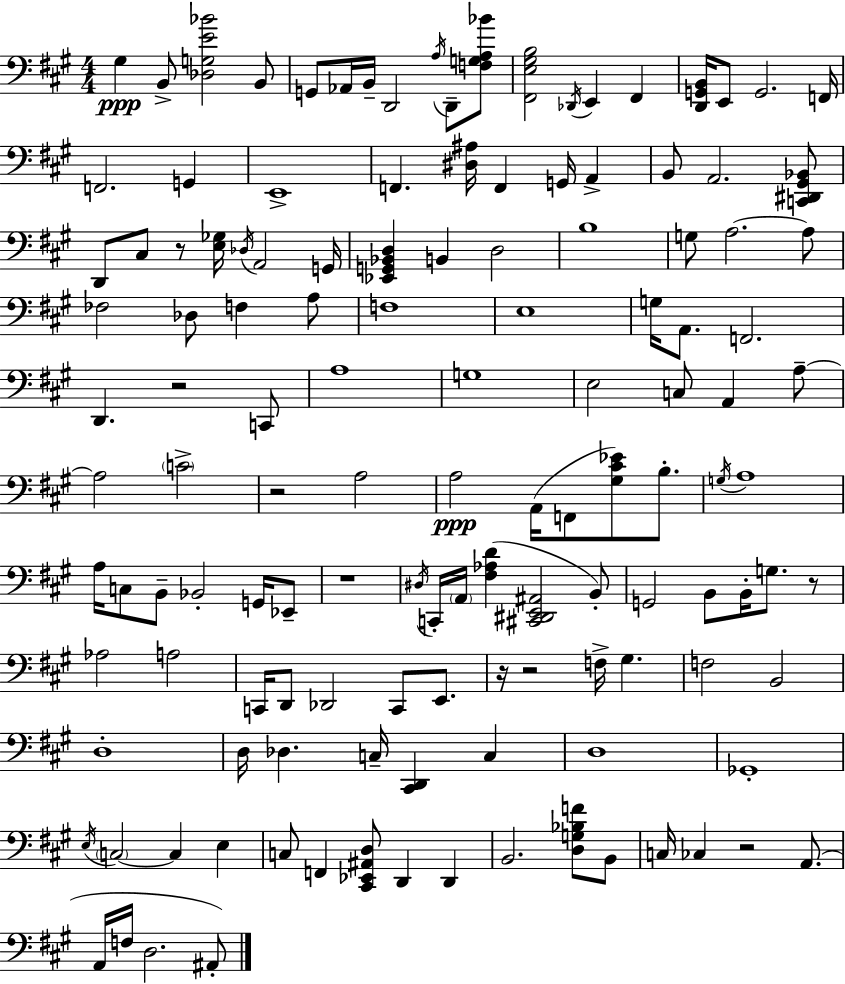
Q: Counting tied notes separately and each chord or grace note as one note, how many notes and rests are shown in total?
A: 132